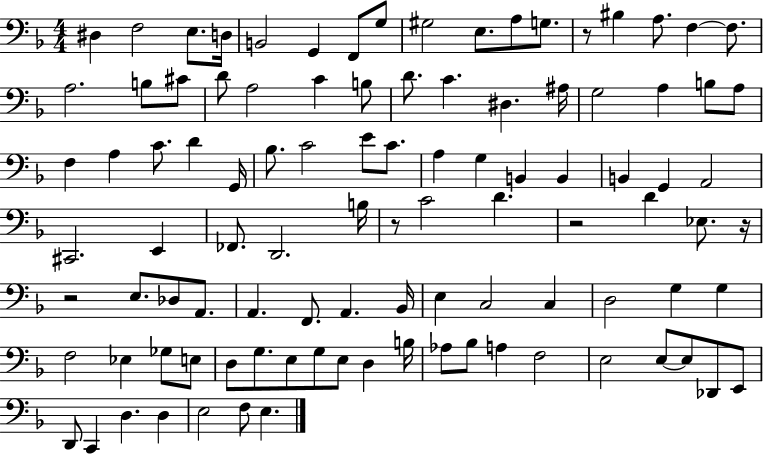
D#3/q F3/h E3/e. D3/s B2/h G2/q F2/e G3/e G#3/h E3/e. A3/e G3/e. R/e B#3/q A3/e. F3/q F3/e. A3/h. B3/e C#4/e D4/e A3/h C4/q B3/e D4/e. C4/q. D#3/q. A#3/s G3/h A3/q B3/e A3/e F3/q A3/q C4/e. D4/q G2/s Bb3/e. C4/h E4/e C4/e. A3/q G3/q B2/q B2/q B2/q G2/q A2/h C#2/h. E2/q Fb2/e. D2/h. B3/s R/e C4/h D4/q. R/h D4/q Eb3/e. R/s R/h E3/e. Db3/e A2/e. A2/q. F2/e. A2/q. Bb2/s E3/q C3/h C3/q D3/h G3/q G3/q F3/h Eb3/q Gb3/e E3/e D3/e G3/e. E3/e G3/e E3/e D3/q B3/s Ab3/e Bb3/e A3/q F3/h E3/h E3/e E3/e Db2/e E2/e D2/e C2/q D3/q. D3/q E3/h F3/e E3/q.